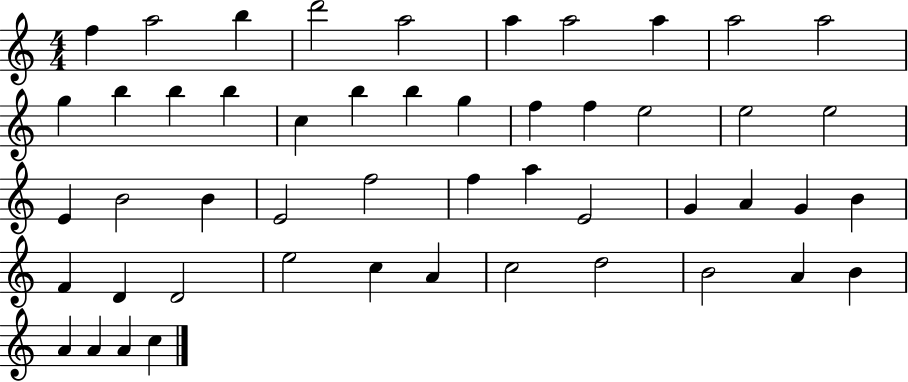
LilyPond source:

{
  \clef treble
  \numericTimeSignature
  \time 4/4
  \key c \major
  f''4 a''2 b''4 | d'''2 a''2 | a''4 a''2 a''4 | a''2 a''2 | \break g''4 b''4 b''4 b''4 | c''4 b''4 b''4 g''4 | f''4 f''4 e''2 | e''2 e''2 | \break e'4 b'2 b'4 | e'2 f''2 | f''4 a''4 e'2 | g'4 a'4 g'4 b'4 | \break f'4 d'4 d'2 | e''2 c''4 a'4 | c''2 d''2 | b'2 a'4 b'4 | \break a'4 a'4 a'4 c''4 | \bar "|."
}